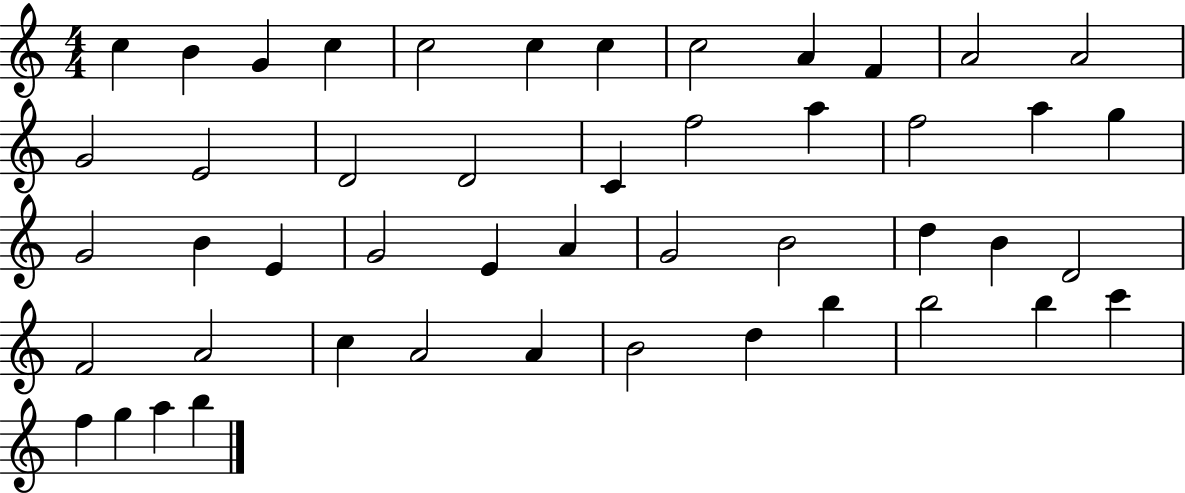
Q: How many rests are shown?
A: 0